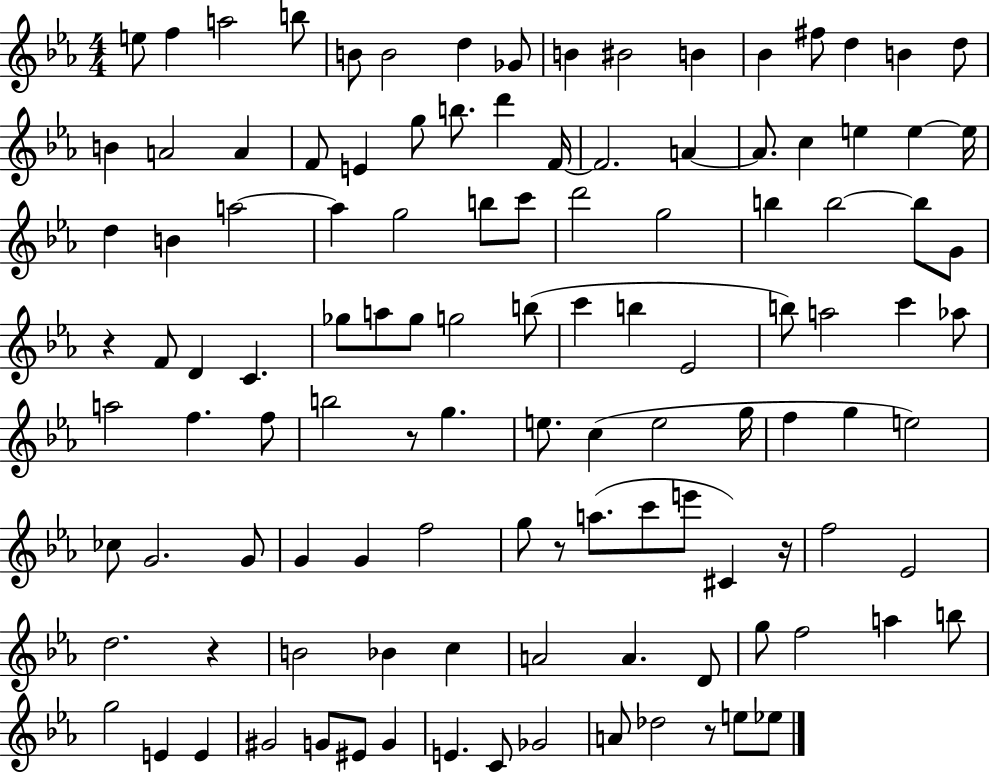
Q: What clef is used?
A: treble